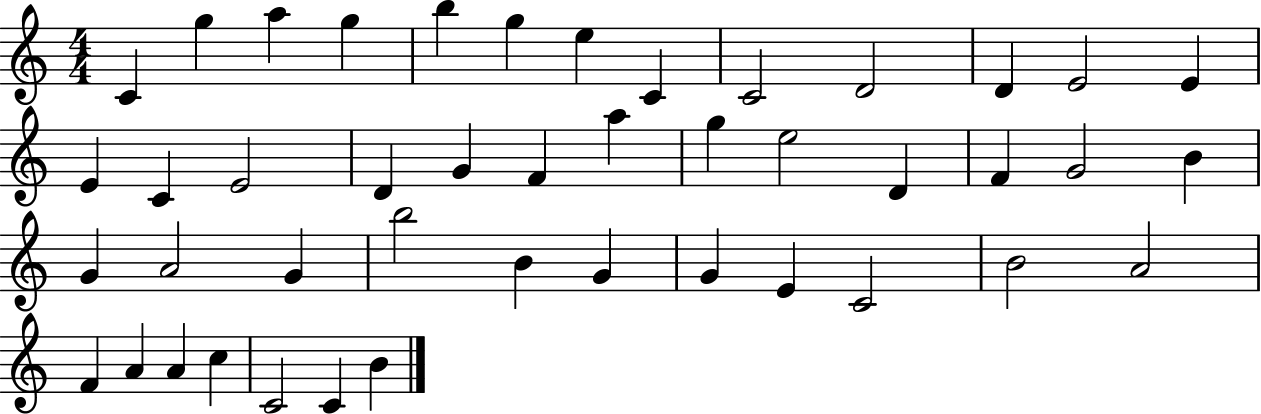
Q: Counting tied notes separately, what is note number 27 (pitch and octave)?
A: G4